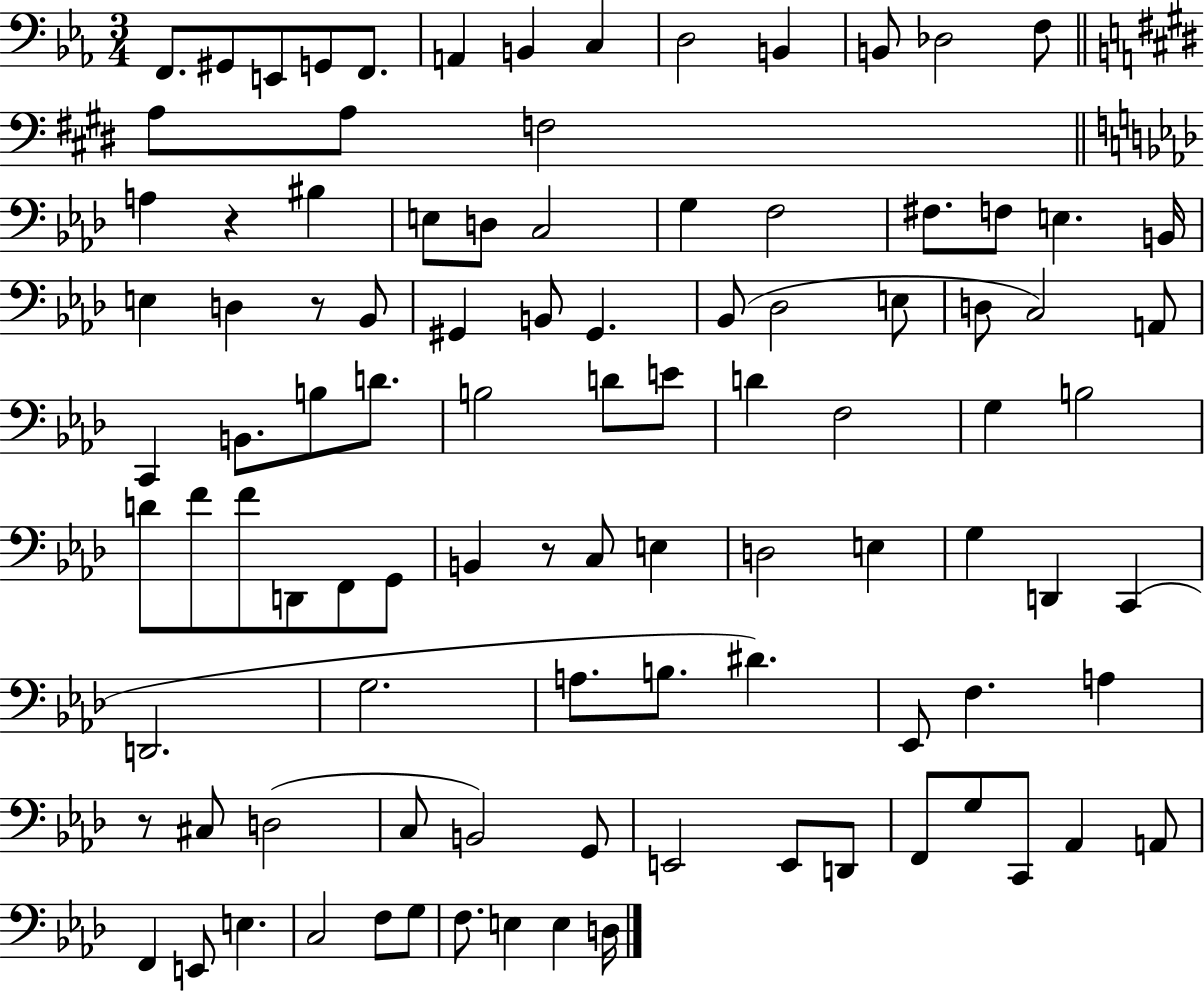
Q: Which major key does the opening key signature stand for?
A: Eb major